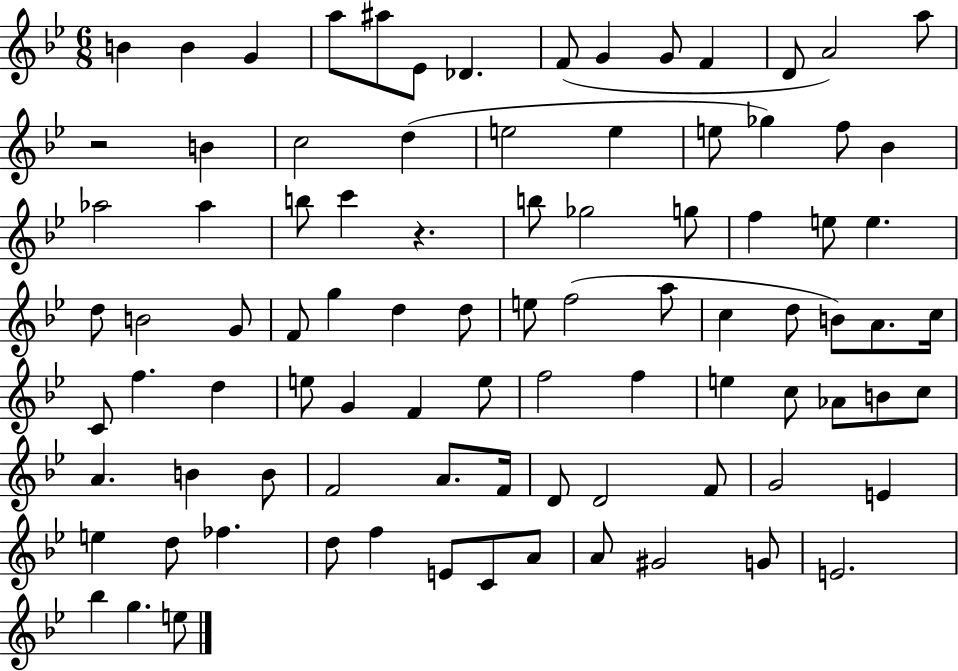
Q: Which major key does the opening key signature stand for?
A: Bb major